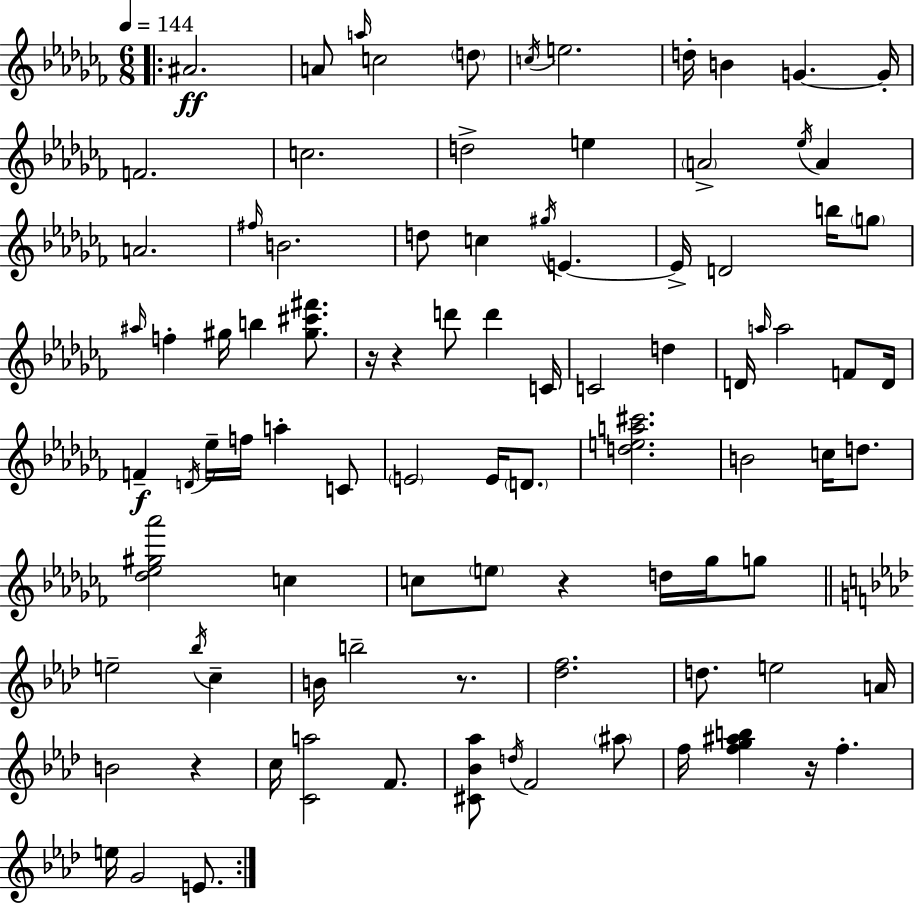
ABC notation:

X:1
T:
M:6/8
L:1/8
Q:1/4=144
K:Abm
|: !ff!^A6 | =A {=a/2} =c4 =d | {/=c/2} =e6 | .=d/2 =B2 =G3- .=G/2 |
=F6 | =c6 | !accent!=d4 =e2 | !accent!=A4 {/e/2} =A2 |
=A6 | {^f/2} =B6 | =d =c2 {/^g/2} =E3- | !accent!=E/2 =D4 =b/2 =g |
{^a/2} .=f2 ^g/2 =b2 [^g^c'^f']3/2 | z/2 z2 =d' =d'2 =C/2 | =C4 =d2 | =D/2 {=a/2} =a4 =F =D/2 |
!f!!tenuto!=F2 {/=D/2} !tenuto!e/2 =f/2 .=a2 =C | =E4 =E/2 =D3/2 | [=d=e=a^c']6 | =B4 =c/2 =d3/2 |
[de^ga']4 =c2 | =c =e z2 =d/2 g/2 =g ||
K:Ab
!tenuto!=e4 {/b/2} !tenuto!c2 | =B/2 !tenuto!=b4 z3/2 | [df]6 | =d3/2 =e4 =A/2 |
=B4 z2 | c/2 [C=a]4 F3/2 | [^CBa] {/=d/2} F4 ^a | f/2 [fg^a=b]2 z/2 .f3 |
=e/2 G4 =E3/2 :|